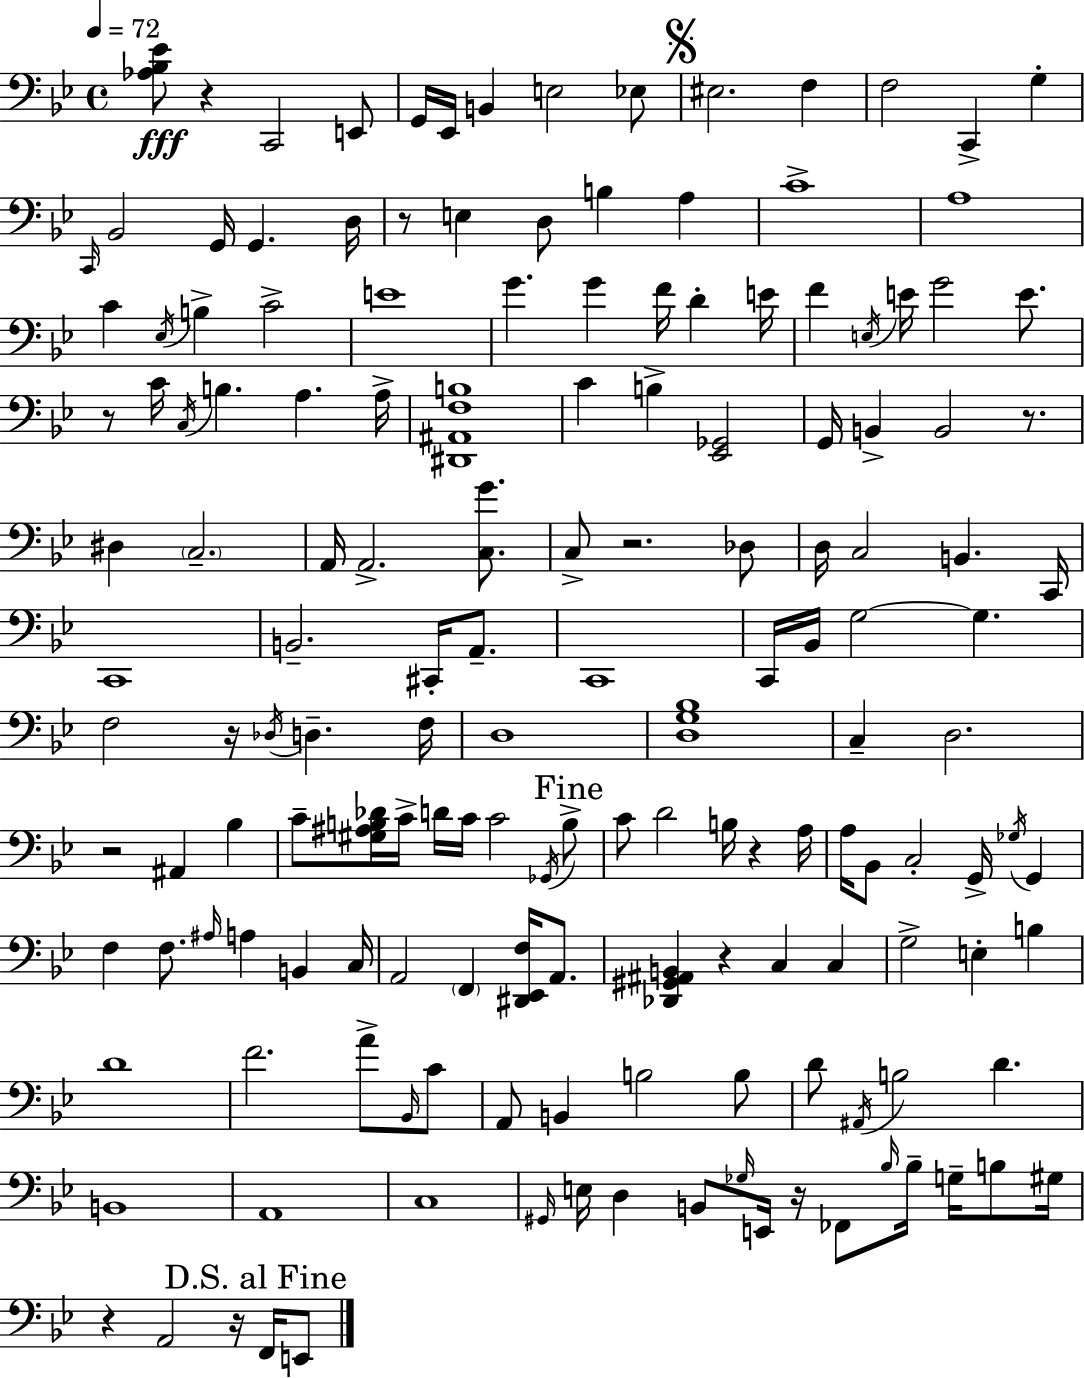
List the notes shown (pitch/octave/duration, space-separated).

[Ab3,Bb3,Eb4]/e R/q C2/h E2/e G2/s Eb2/s B2/q E3/h Eb3/e E#3/h. F3/q F3/h C2/q G3/q {C2/s} Bb2/h G2/s G2/q. D3/s R/e E3/q D3/e B3/q A3/q C4/w A3/w C4/q {Eb3/s} B3/q C4/h E4/w G4/q. G4/q F4/s D4/q E4/s F4/q {E3/s} E4/s G4/h E4/e. R/e C4/s {C3/s} B3/q. A3/q. A3/s [D#2,A#2,F3,B3]/w C4/q B3/q [Eb2,Gb2]/h G2/s B2/q B2/h R/e. D#3/q C3/h. A2/s A2/h. [C3,G4]/e. C3/e R/h. Db3/e D3/s C3/h B2/q. C2/s C2/w B2/h. C#2/s A2/e. C2/w C2/s Bb2/s G3/h G3/q. F3/h R/s {Db3/s} D3/q. F3/s D3/w [D3,G3,Bb3]/w C3/q D3/h. R/h A#2/q Bb3/q C4/e [G#3,A#3,B3,Db4]/s C4/s D4/s C4/s C4/h {Gb2/s} B3/e C4/e D4/h B3/s R/q A3/s A3/s Bb2/e C3/h G2/s {Gb3/s} G2/q F3/q F3/e. {A#3/s} A3/q B2/q C3/s A2/h F2/q [D#2,Eb2,F3]/s A2/e. [Db2,G#2,A#2,B2]/q R/q C3/q C3/q G3/h E3/q B3/q D4/w F4/h. A4/e {Bb2/s} C4/e A2/e B2/q B3/h B3/e D4/e {A#2/s} B3/h D4/q. B2/w A2/w C3/w {G#2/s} E3/s D3/q B2/e {Gb3/s} E2/s R/s Fb2/e {Bb3/s} Bb3/s G3/s B3/e G#3/s R/q A2/h R/s F2/s E2/e